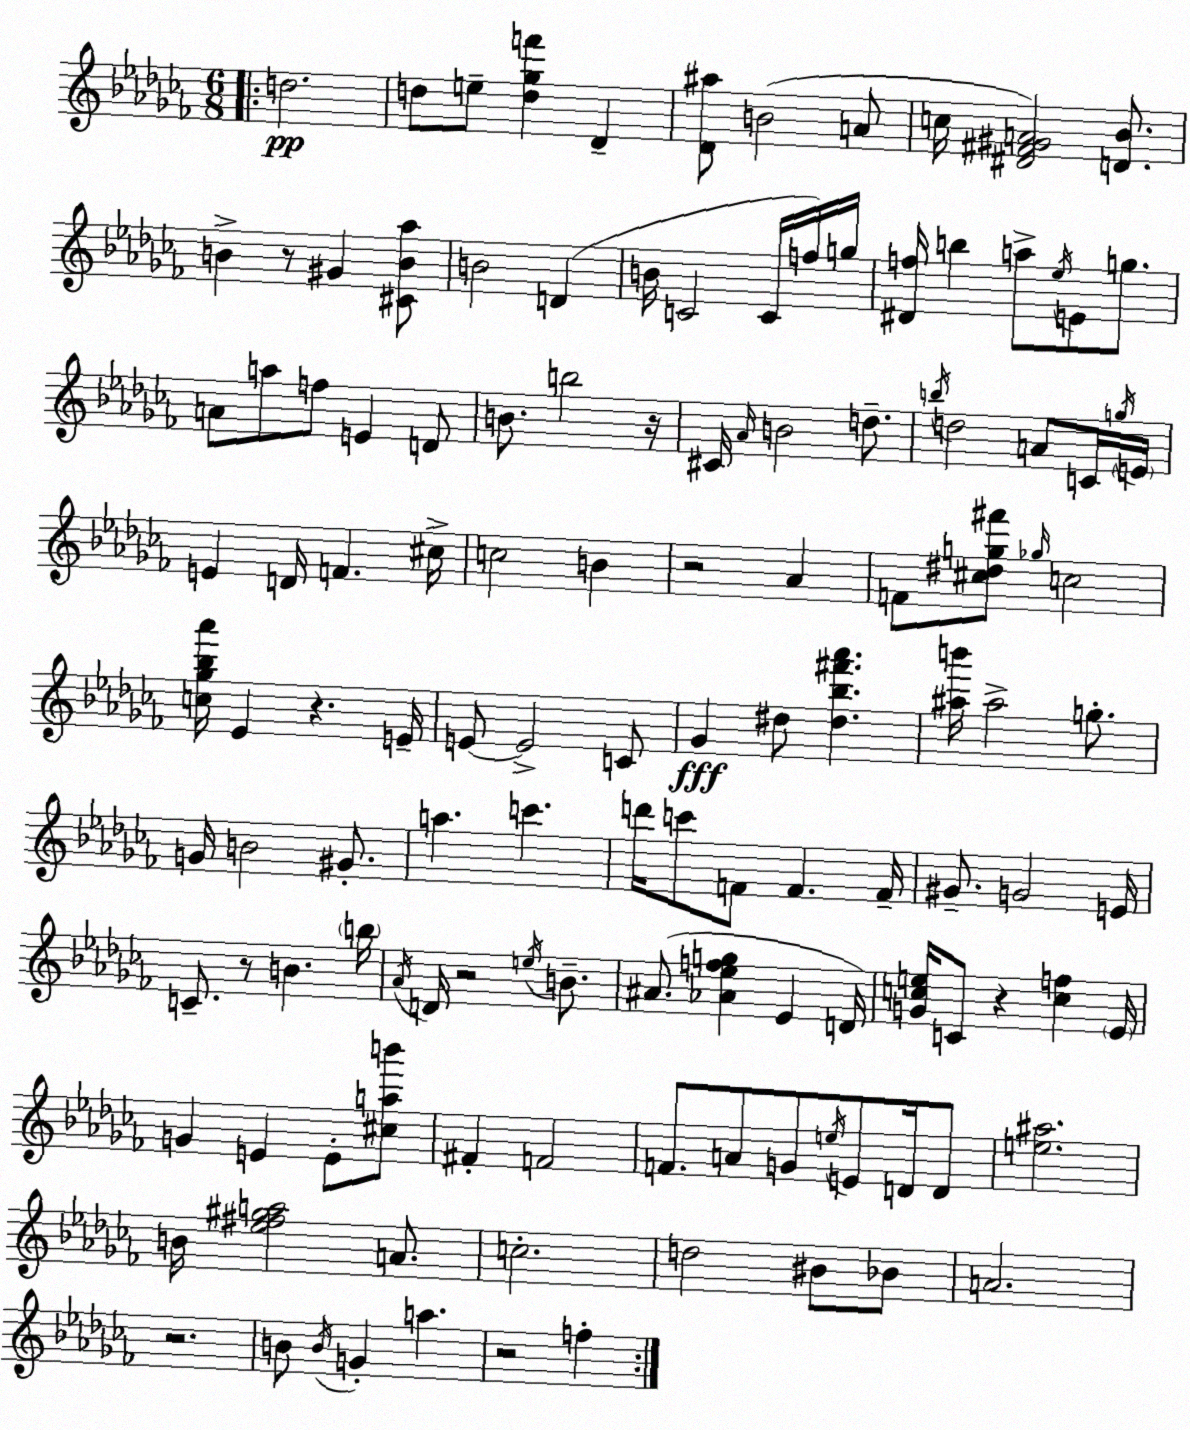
X:1
T:
M:6/8
L:1/8
K:Abm
|: !pp!=d6 | =d !tenuto!=e [=dg=f']2 !tenuto!_D2 | [D^a] (=B4 =A | =c/2 [^D^F^G=A]4) [=DB]3/2 |
!accent!=B2 z ^G2 [^C=Ba] | =B4 (=D2 | =B/2 =C4 =C/2 =f/2) =g/2 | [^D=f]/2 =b2 !accent!=a {/e/2} =E =g3/2 |
=A =a =f =E2 =D | =B3/2 =b4 z/2 | ^C/2 {A/2} =B4 !tenuto!=d3/2 | {/=b/2} =d4 =A =C/2 {/=g/2} =E/2 |
=E2 =D/2 =F3 !accent!^c/2 | =c4 =B2 | z4 A2 | =F [^c^d=g^f'] {_g/2} =c4 |
[=cgba']/2 E2 z3 !tenuto!=E/2 | =E- !accent!=E4 =C | !fff!G2 ^d [^db^f'a']3 | [^a=b']/2 !accent!^a4 .=g3/2 |
=G/2 =B4 .^G3/2 | =a3 =c'3 | =d'/2 =c' =F =F3 !tenuto!=F/2 | !tenuto!^G3/2 =G4 =E/2 |
!tenuto!=C3/2 z =B3 =b/2 | {/A/2} =D/2 z4 {/=e/2} !tenuto!=B3/2 | (^A3/2 [_Ae=f=g]2 E2 =D/2) | [=G=c=e]/2 =C z2 [=c=f]2 _E/2 |
=G2 =E2 .=E [^c=a=b'] | .^F2 =F4 | =F3/2 =A =G {/=e/2} =E =D/2 =D | [=e^a]6 |
=B/2 [e^f^g=a]4 =A3/2 | .=c6 | =d4 ^B _B | =A6 |
z6 | =B {/=B/2} .=G2 =a3 | z4 .=f2 :|